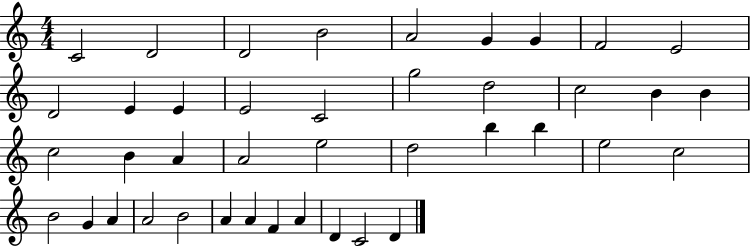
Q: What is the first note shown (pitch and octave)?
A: C4